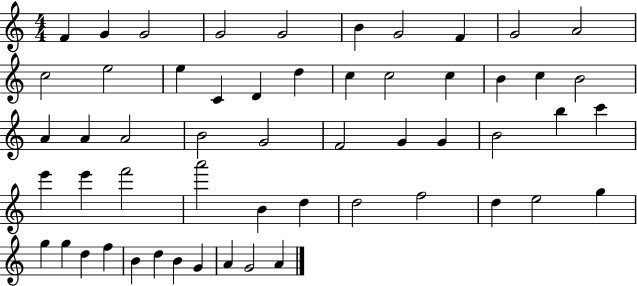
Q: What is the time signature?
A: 4/4